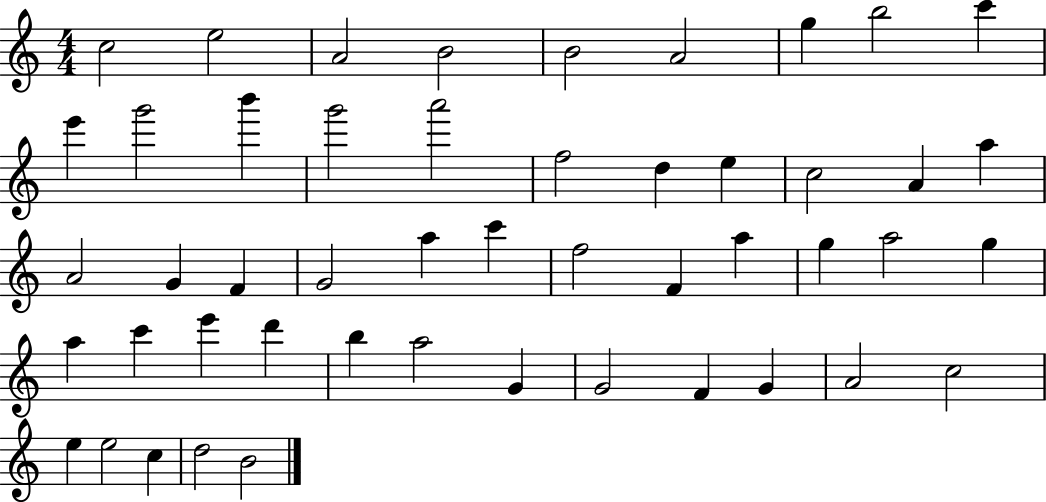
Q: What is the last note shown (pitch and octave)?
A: B4